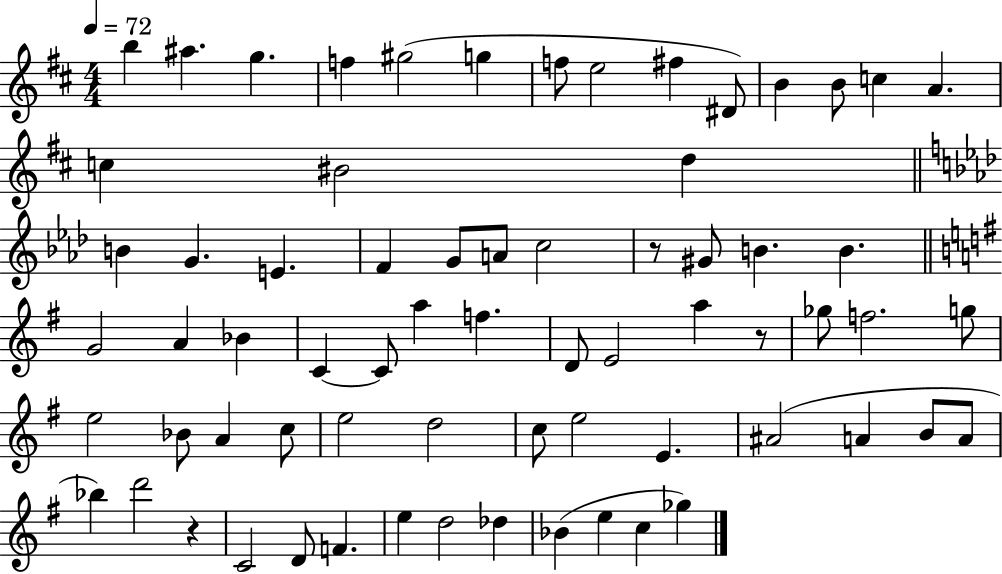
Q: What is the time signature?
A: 4/4